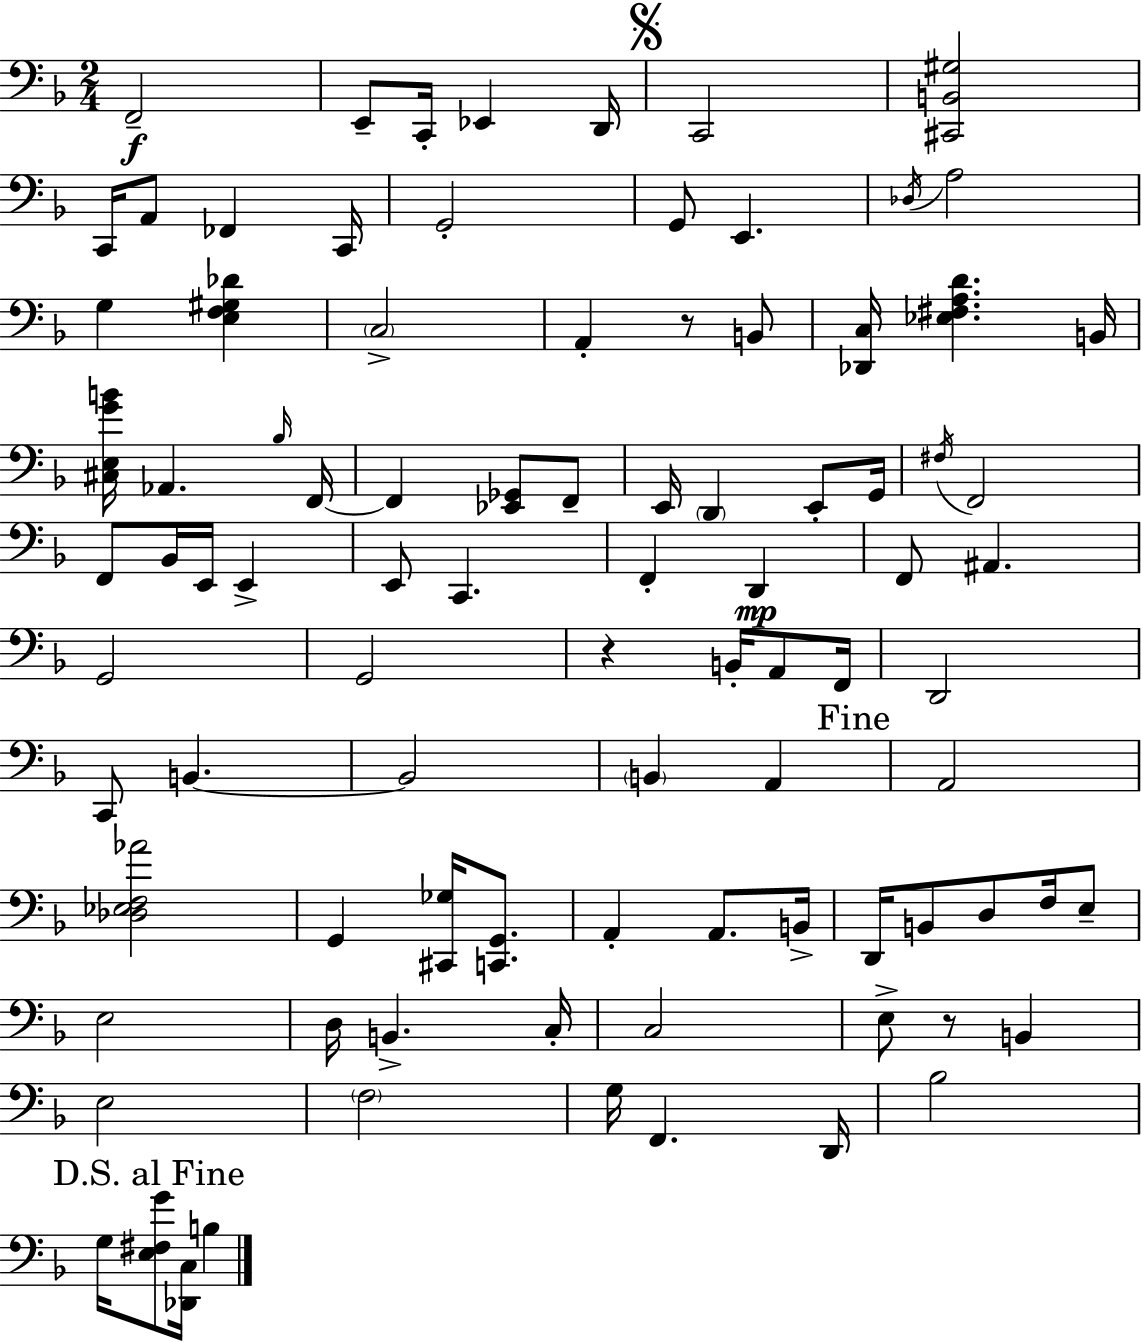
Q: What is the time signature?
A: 2/4